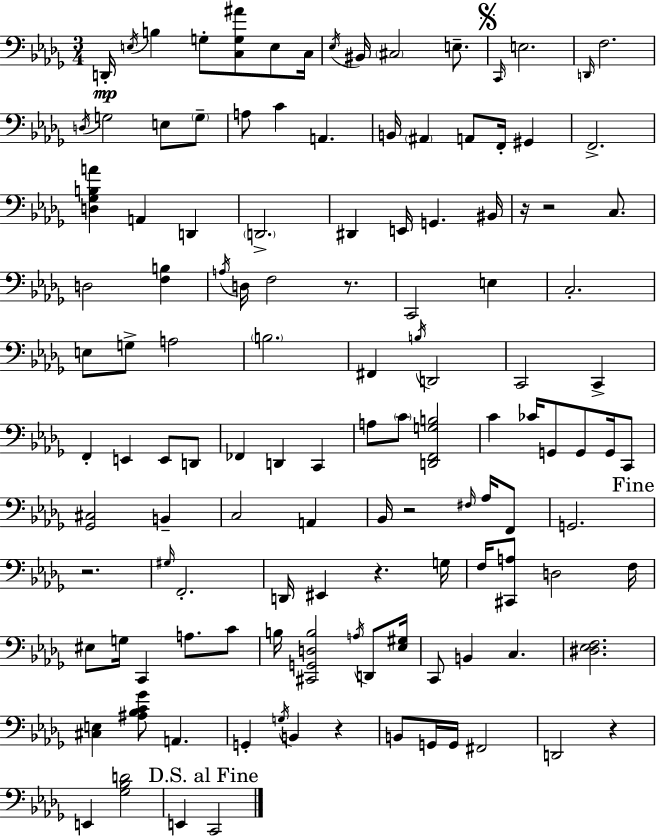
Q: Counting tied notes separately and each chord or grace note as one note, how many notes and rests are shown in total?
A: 125